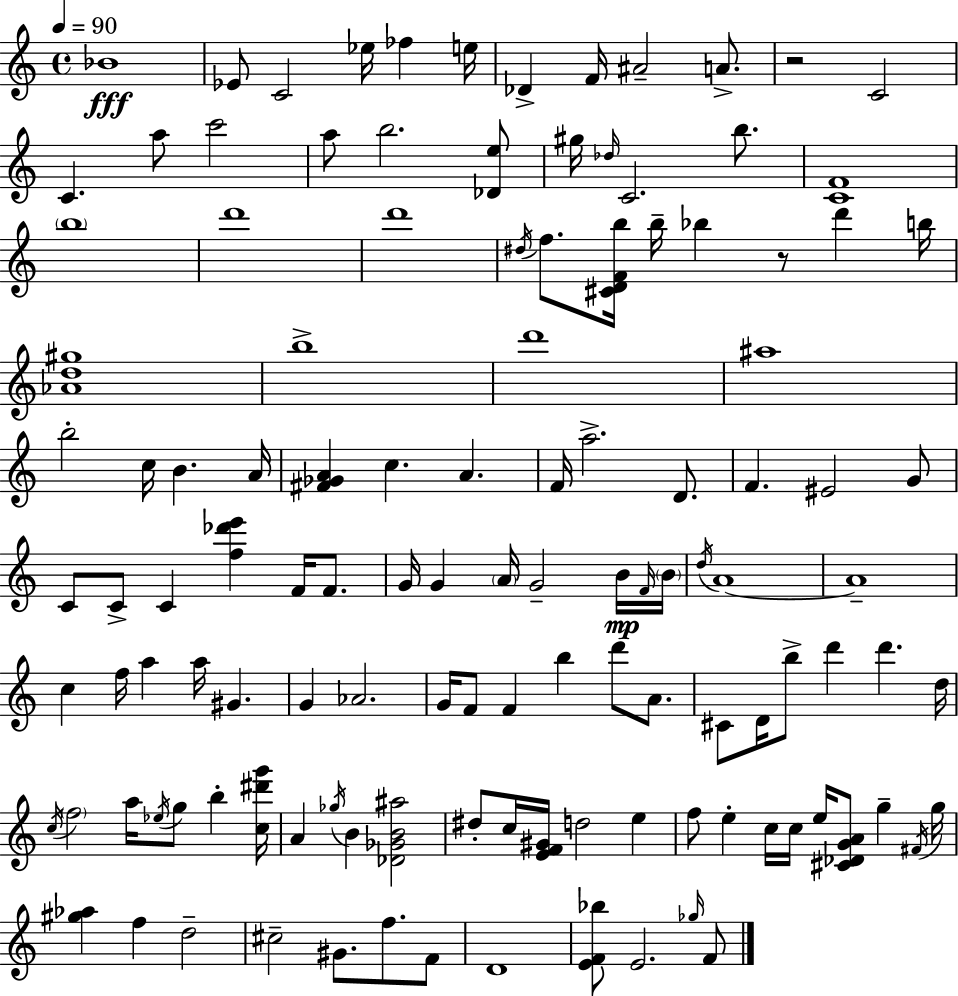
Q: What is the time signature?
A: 4/4